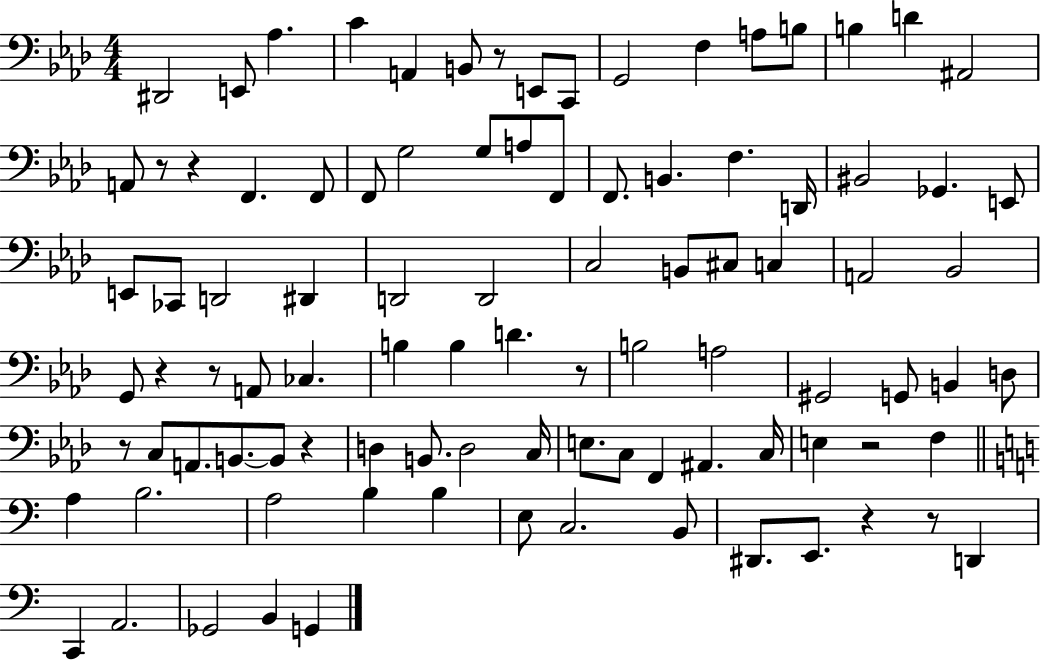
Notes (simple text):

D#2/h E2/e Ab3/q. C4/q A2/q B2/e R/e E2/e C2/e G2/h F3/q A3/e B3/e B3/q D4/q A#2/h A2/e R/e R/q F2/q. F2/e F2/e G3/h G3/e A3/e F2/e F2/e. B2/q. F3/q. D2/s B#2/h Gb2/q. E2/e E2/e Cb2/e D2/h D#2/q D2/h D2/h C3/h B2/e C#3/e C3/q A2/h Bb2/h G2/e R/q R/e A2/e Cb3/q. B3/q B3/q D4/q. R/e B3/h A3/h G#2/h G2/e B2/q D3/e R/e C3/e A2/e. B2/e. B2/e R/q D3/q B2/e. D3/h C3/s E3/e. C3/e F2/q A#2/q. C3/s E3/q R/h F3/q A3/q B3/h. A3/h B3/q B3/q E3/e C3/h. B2/e D#2/e. E2/e. R/q R/e D2/q C2/q A2/h. Gb2/h B2/q G2/q